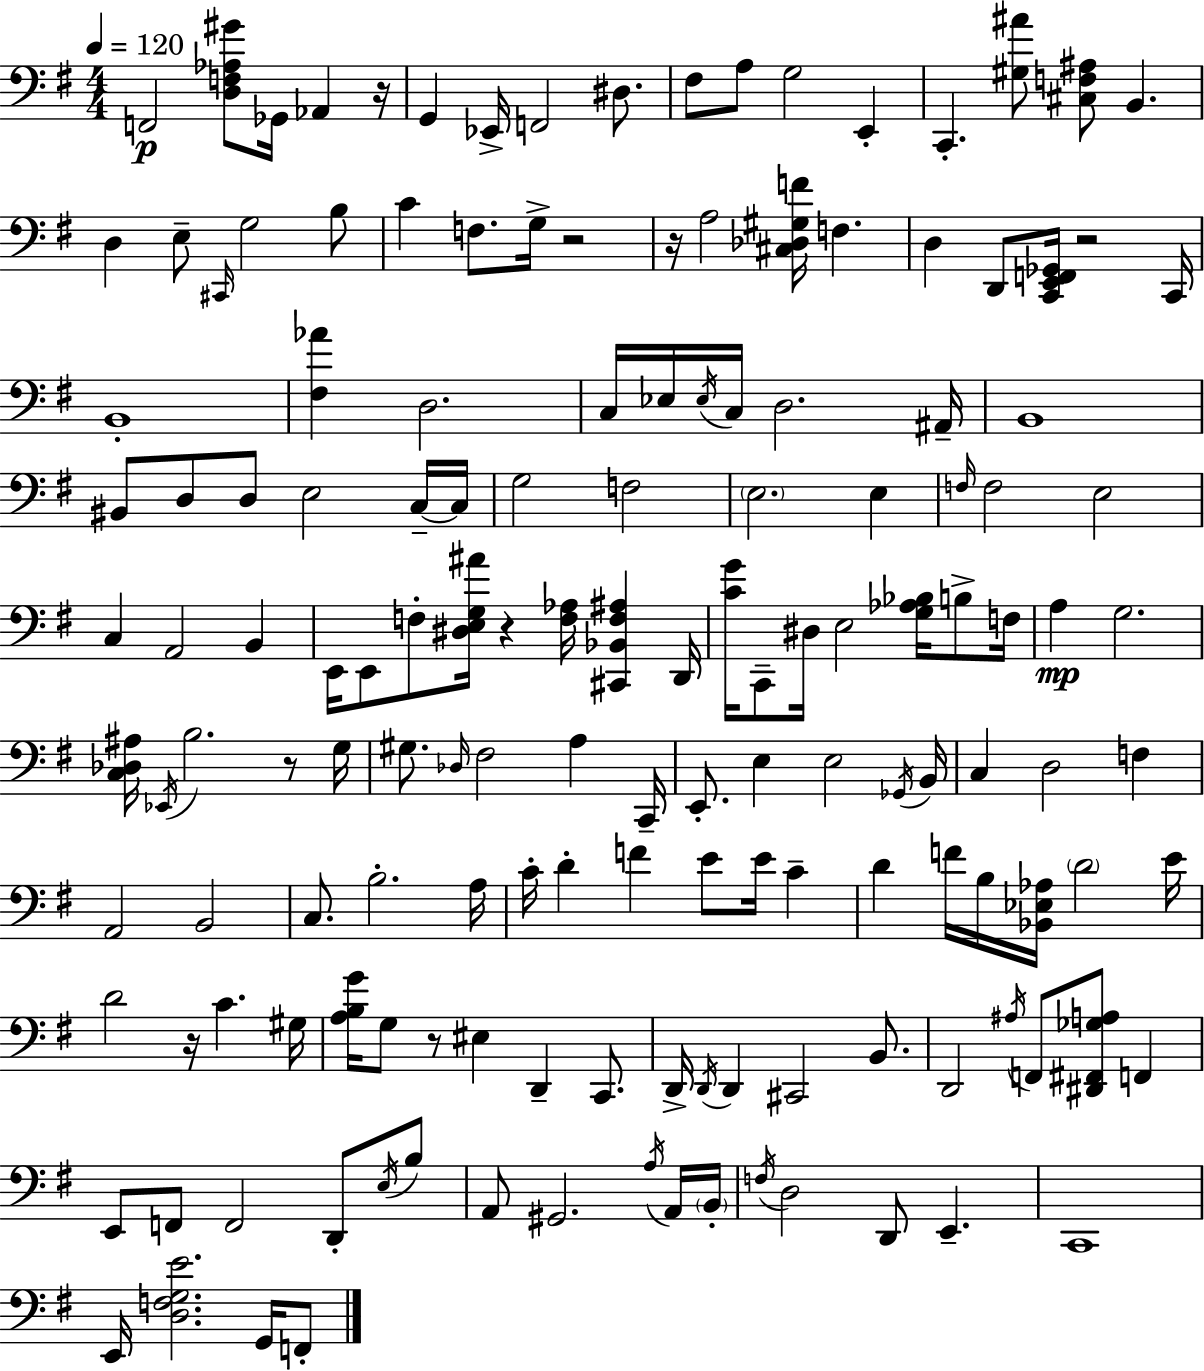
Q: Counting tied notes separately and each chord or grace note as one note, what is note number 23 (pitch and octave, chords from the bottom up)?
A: F3